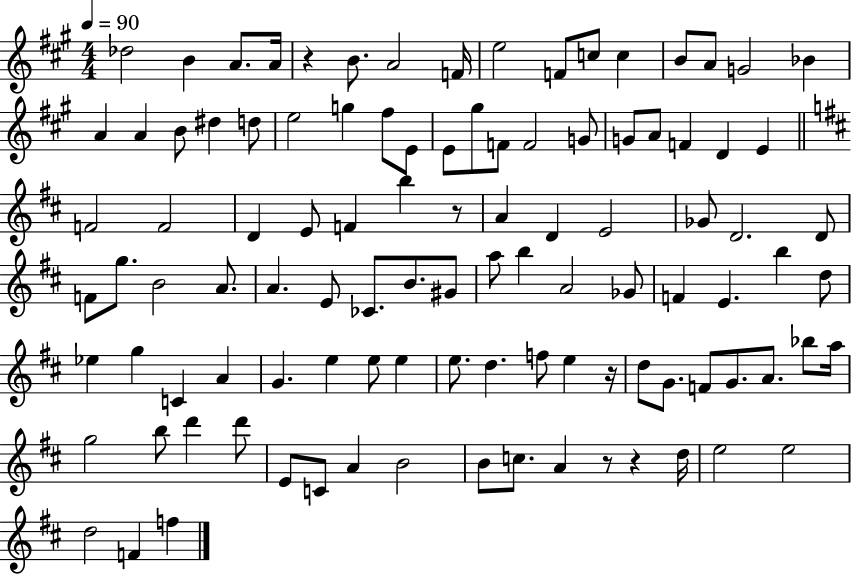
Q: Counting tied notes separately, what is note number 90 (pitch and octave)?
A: B4